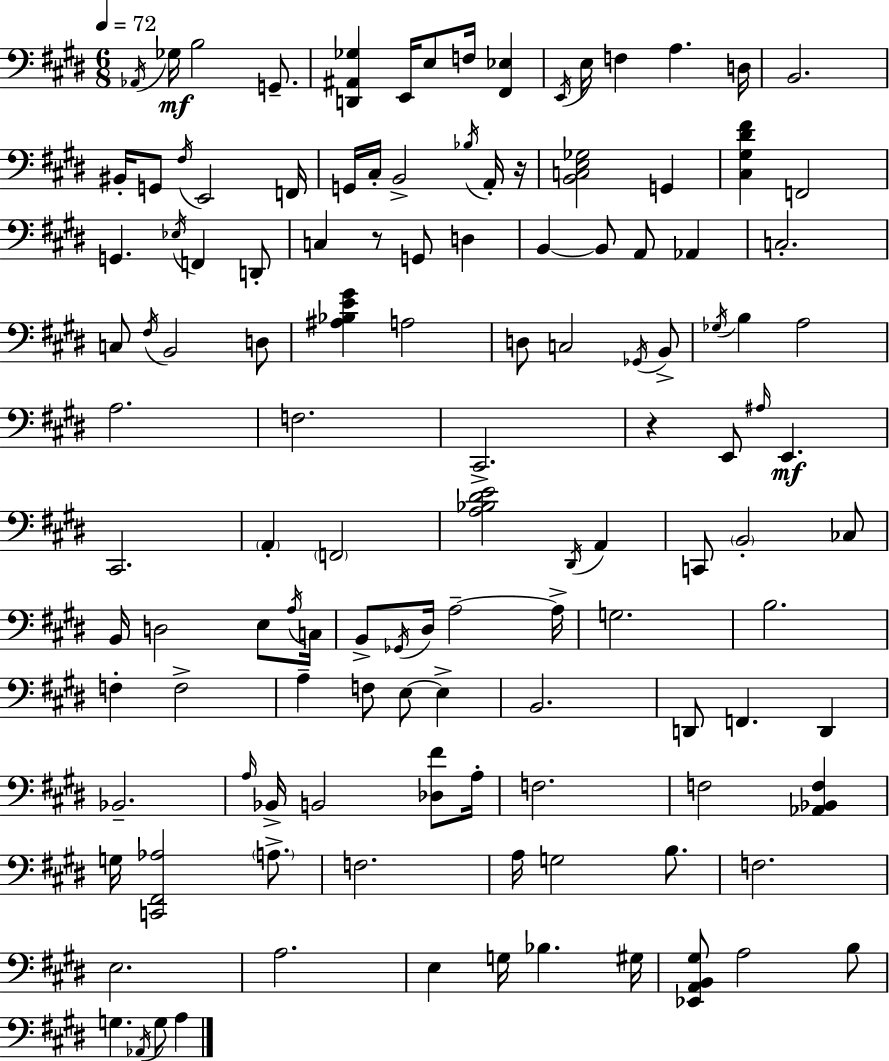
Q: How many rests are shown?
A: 3